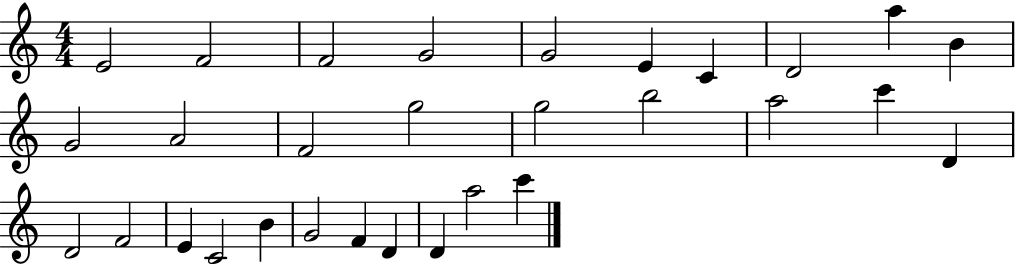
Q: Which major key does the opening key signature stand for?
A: C major